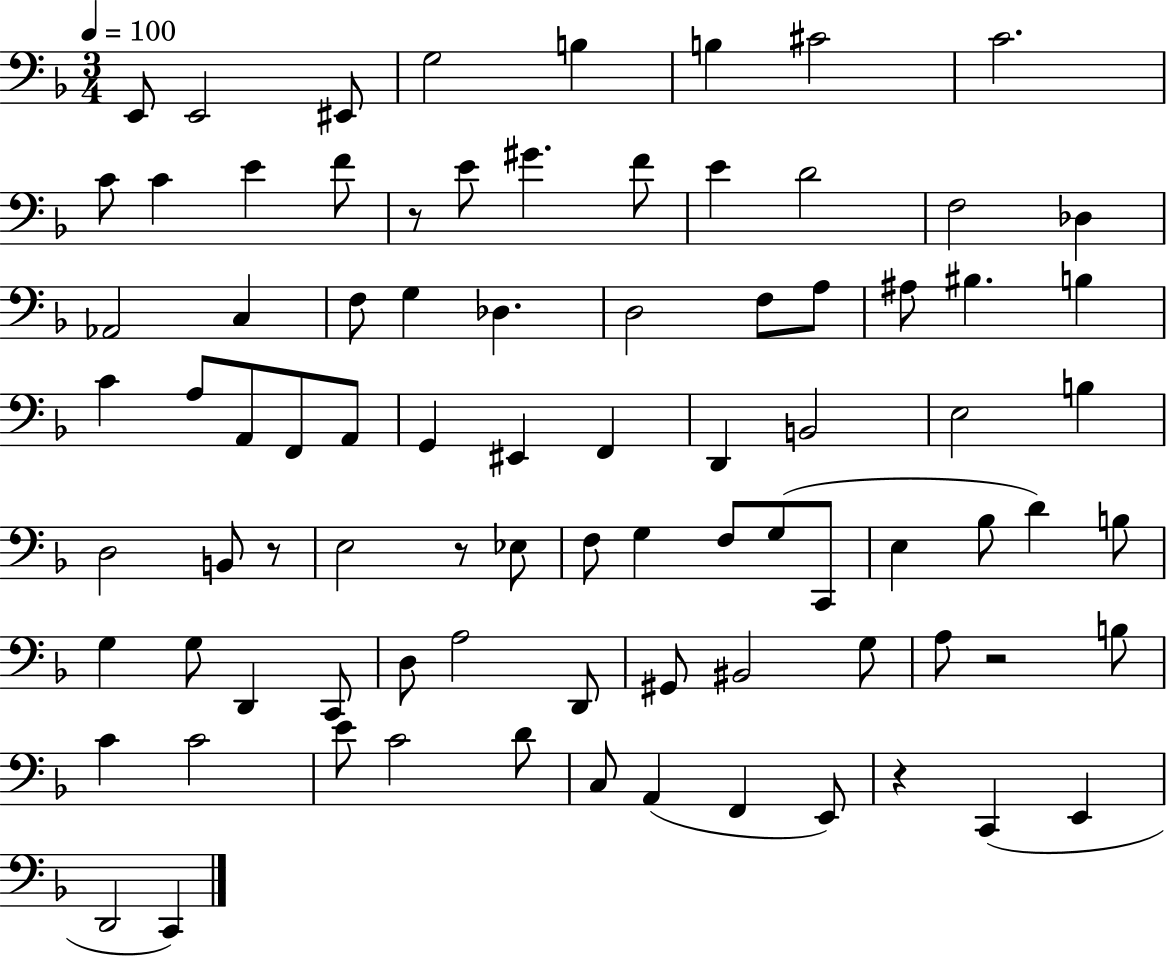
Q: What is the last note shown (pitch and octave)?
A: C2